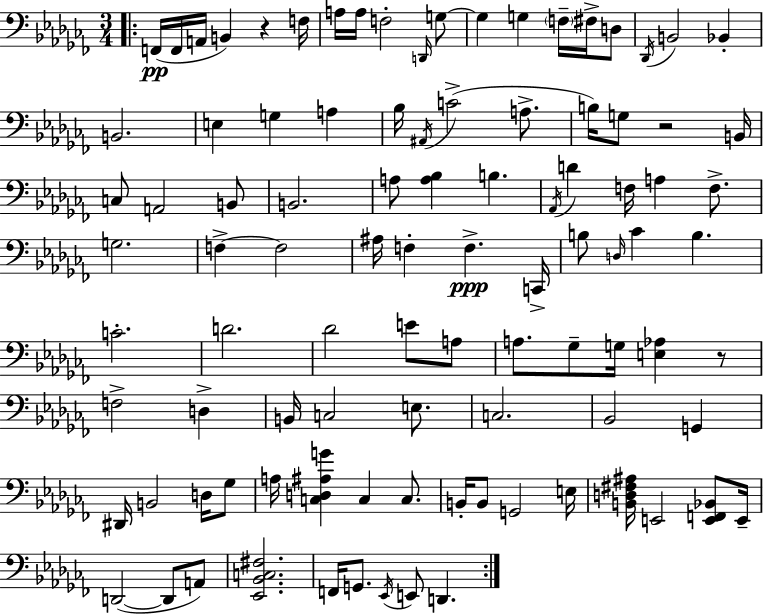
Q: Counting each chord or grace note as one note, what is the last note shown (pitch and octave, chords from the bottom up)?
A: D2